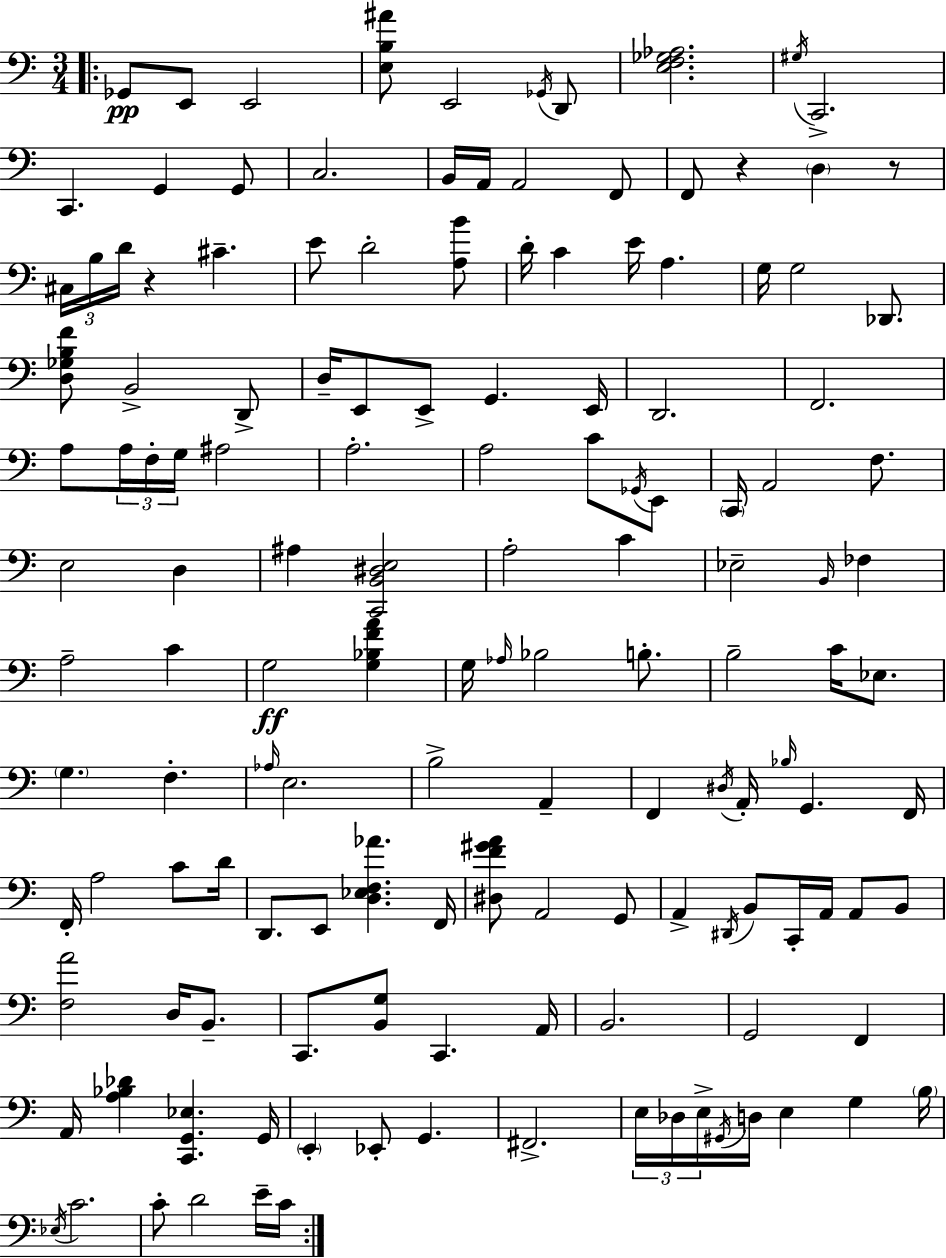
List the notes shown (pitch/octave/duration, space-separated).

Gb2/e E2/e E2/h [E3,B3,A#4]/e E2/h {Gb2/s} D2/e [E3,F3,Gb3,Ab3]/h. {G#3/s} C2/h. C2/q. G2/q G2/e C3/h. B2/s A2/s A2/h F2/e F2/e R/q D3/q R/e 3(C#3/s B3/s D4/s) R/q C#4/q. E4/e D4/h [A3,B4]/e D4/s C4/q E4/s A3/q. G3/s G3/h Db2/e. [D3,Gb3,B3,F4]/e B2/h D2/e D3/s E2/e E2/e G2/q. E2/s D2/h. F2/h. A3/e 3(A3/s F3/s G3/s) A#3/h A3/h. A3/h C4/e {Gb2/s} E2/e C2/s A2/h F3/e. E3/h D3/q A#3/q [C2,B2,D#3,E3]/h A3/h C4/q Eb3/h {B2/s} Fb3/q A3/h C4/q G3/h [G3,Bb3,F4,A4]/q G3/s {Ab3/s} Bb3/h B3/e. B3/h C4/s Eb3/e. G3/q. F3/q. {Ab3/s} E3/h. B3/h A2/q F2/q {D#3/s} A2/s {Bb3/s} G2/q. F2/s F2/s A3/h C4/e D4/s D2/e. E2/e [D3,Eb3,F3,Ab4]/q. F2/s [D#3,F4,G#4,A4]/e A2/h G2/e A2/q {D#2/s} B2/e C2/s A2/s A2/e B2/e [F3,A4]/h D3/s B2/e. C2/e. [B2,G3]/e C2/q. A2/s B2/h. G2/h F2/q A2/s [A3,Bb3,Db4]/q [C2,G2,Eb3]/q. G2/s E2/q Eb2/e G2/q. F#2/h. 3(E3/s Db3/s E3/s) {G#2/s} D3/s E3/q G3/q B3/s {Eb3/s} C4/h. C4/e D4/h E4/s C4/s